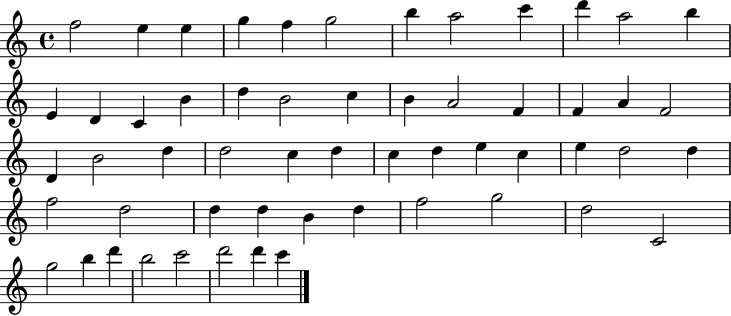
{
  \clef treble
  \time 4/4
  \defaultTimeSignature
  \key c \major
  f''2 e''4 e''4 | g''4 f''4 g''2 | b''4 a''2 c'''4 | d'''4 a''2 b''4 | \break e'4 d'4 c'4 b'4 | d''4 b'2 c''4 | b'4 a'2 f'4 | f'4 a'4 f'2 | \break d'4 b'2 d''4 | d''2 c''4 d''4 | c''4 d''4 e''4 c''4 | e''4 d''2 d''4 | \break f''2 d''2 | d''4 d''4 b'4 d''4 | f''2 g''2 | d''2 c'2 | \break g''2 b''4 d'''4 | b''2 c'''2 | d'''2 d'''4 c'''4 | \bar "|."
}